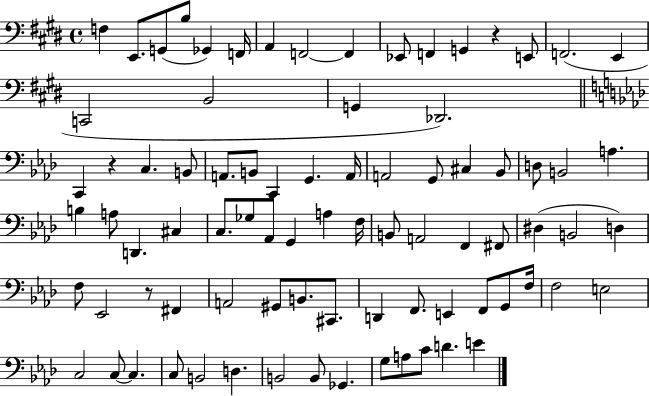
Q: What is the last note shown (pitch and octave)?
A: E4